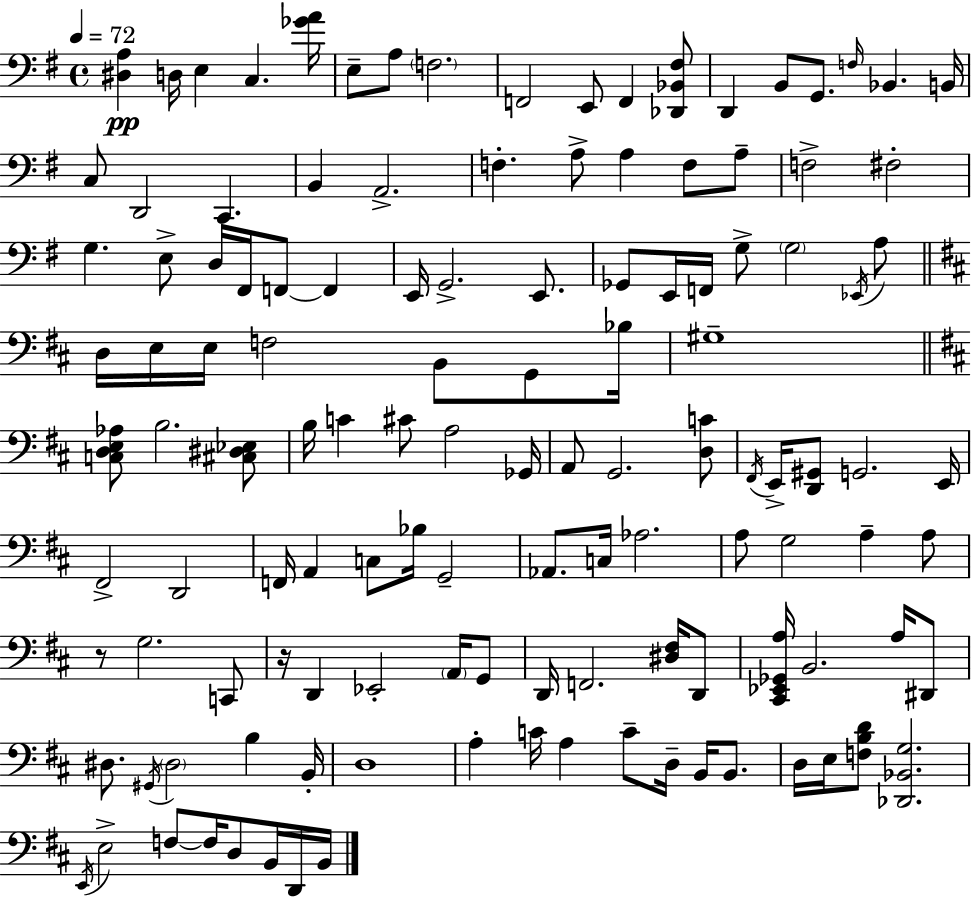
{
  \clef bass
  \time 4/4
  \defaultTimeSignature
  \key e \minor
  \tempo 4 = 72
  <dis a>4\pp d16 e4 c4. <ges' a'>16 | e8-- a8 \parenthesize f2. | f,2 e,8 f,4 <des, bes, fis>8 | d,4 b,8 g,8. \grace { f16 } bes,4. b,16 | \break c8 d,2 c,4. | b,4 a,2.-> | f4.-. a8-> a4 f8 a8-- | f2-> fis2-. | \break g4. e8-> d16 fis,16 f,8~ f,4 | e,16 g,2.-> e,8. | ges,8 e,16 f,16 g8-> \parenthesize g2 \acciaccatura { ees,16 } a8 | \bar "||" \break \key d \major d16 e16 e16 f2 b,8 g,8 bes16 | gis1-- | \bar "||" \break \key b \minor <c d e aes>8 b2. <cis dis ees>8 | b16 c'4 cis'8 a2 ges,16 | a,8 g,2. <d c'>8 | \acciaccatura { fis,16 } e,16-> <d, gis,>8 g,2. e,16 | \break fis,2-> d,2 | f,16 a,4 c8 bes16 g,2-- | aes,8. c16 aes2. | a8 g2 a4-- a8 | \break r8 g2. c,8 | r16 d,4 ees,2-. \parenthesize a,16 g,8 | d,16 f,2. <dis fis>16 d,8 | <cis, ees, ges, a>16 b,2. a16 dis,8 | \break dis8. \acciaccatura { gis,16 } \parenthesize dis2 b4 b,16-. | d1 | a4-. c'16 a4 c'8-- d16-- b,16 b,8. | d16 e16 <f b d'>8 <des, bes, g>2. | \break \acciaccatura { e,16 } e2-> f8~ f16 d8 b,16 d,16 b,16 | \bar "|."
}